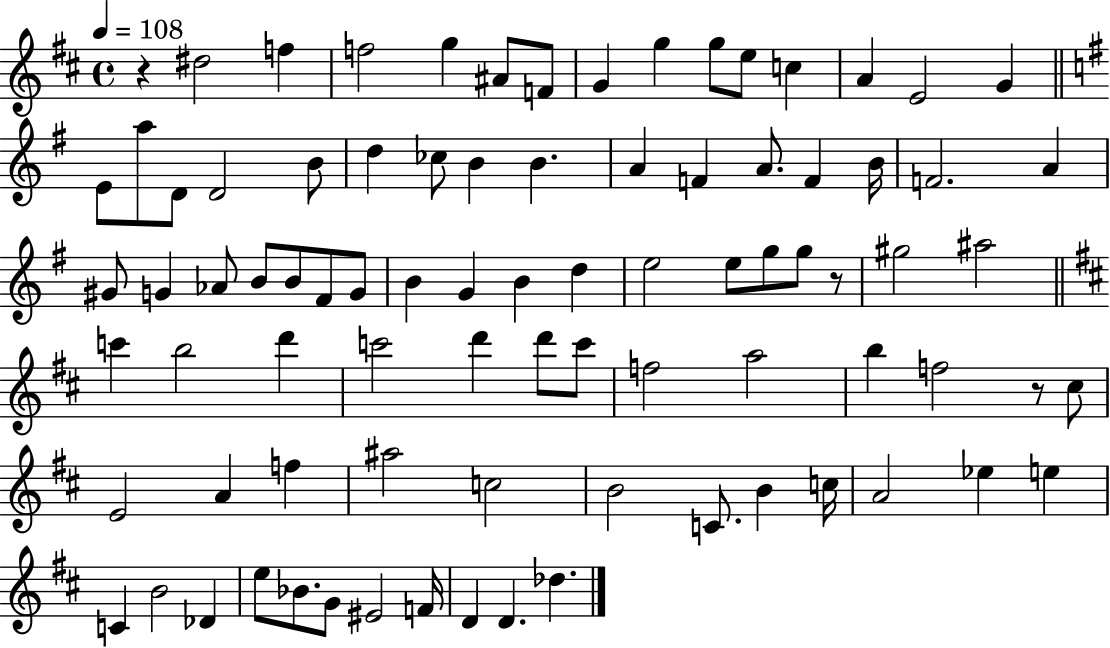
X:1
T:
M:C
L:1/8
Q:1/4=108
K:D
z2 ^d4 =f2 | =f4 g2 ^A =F | G2 g2 g e =c2 | A2 E4 G2 ||
K:Em
E a D D4 B | d2 _c B2 B3 | A2 =F2 A3/2 =F2 B/2 | =F6 A2 |
^G =G2 _A B B F =G | B2 G2 B2 d2 | e4 e g g z | ^g4 ^a4 ||
K:Bm
=c'2 b4 d'2 | =c'4 d'2 d' =c' | =f4 a4 | b2 =f4 z c |
E4 A2 =f2 | ^a4 =c4 | B4 =C3/2 B2 =c/2 | A4 _e2 =e2 |
=C2 B4 _D2 | e _B3/2 G ^E4 =F/2 | D2 D3 _d3 |]